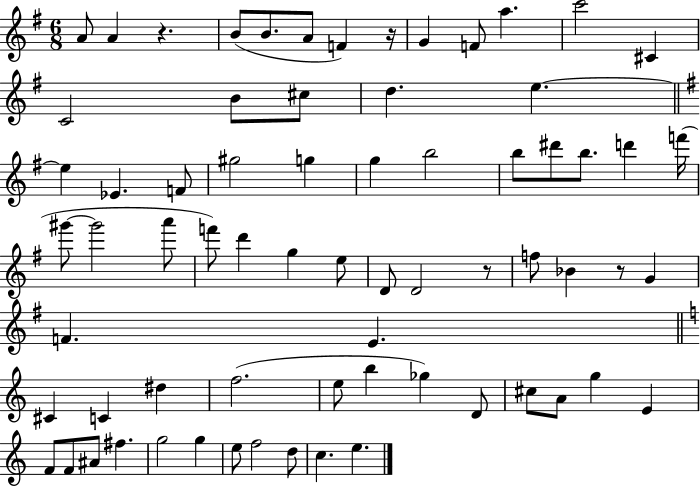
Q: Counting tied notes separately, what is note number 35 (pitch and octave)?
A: E5